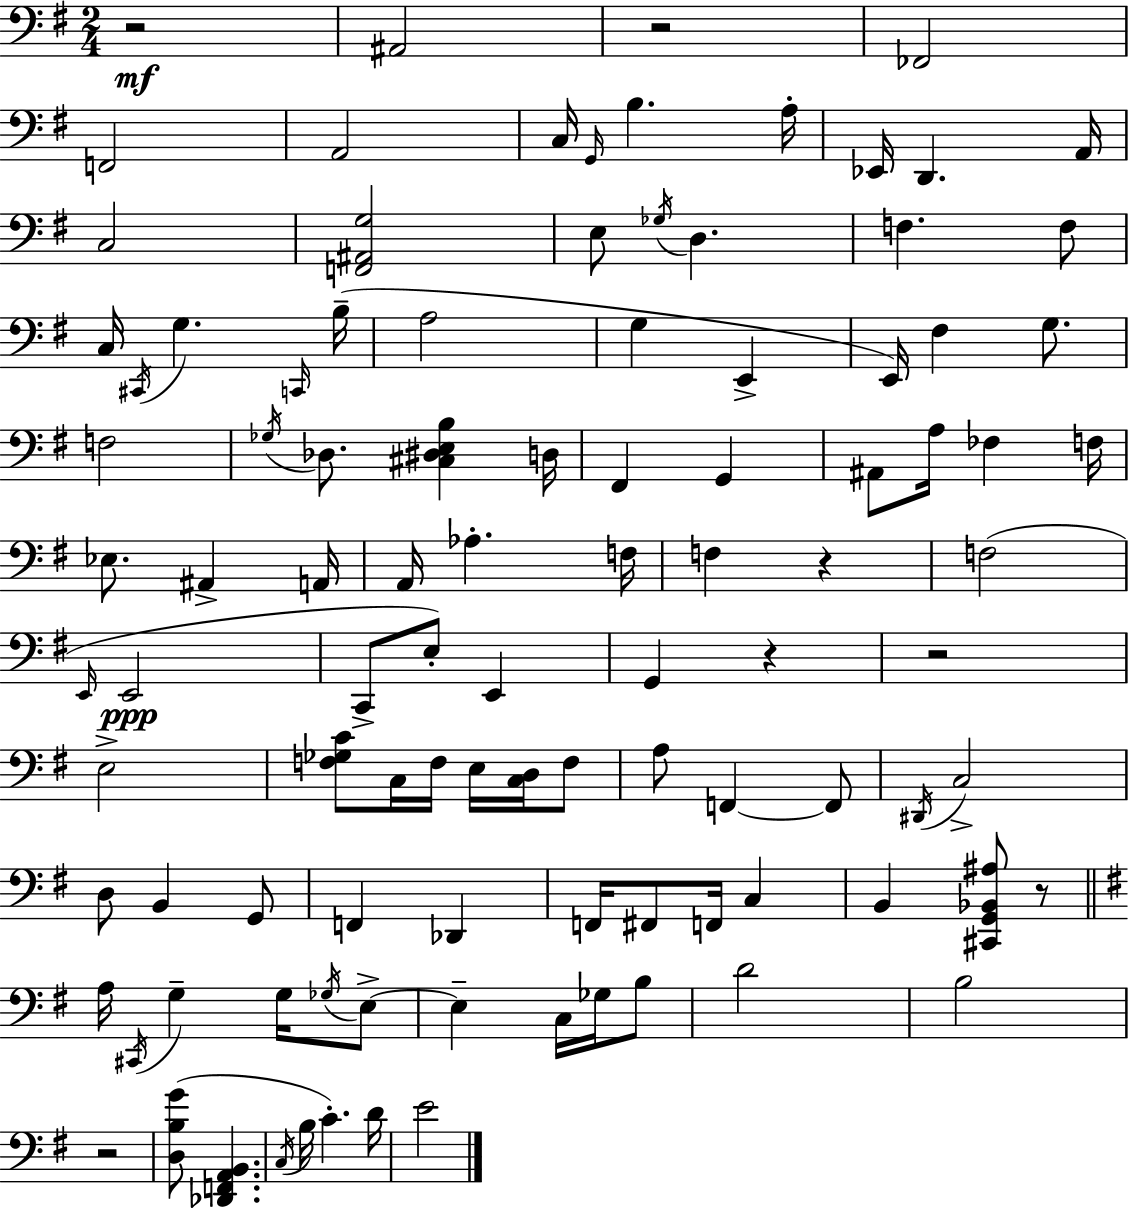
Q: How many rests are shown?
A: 7